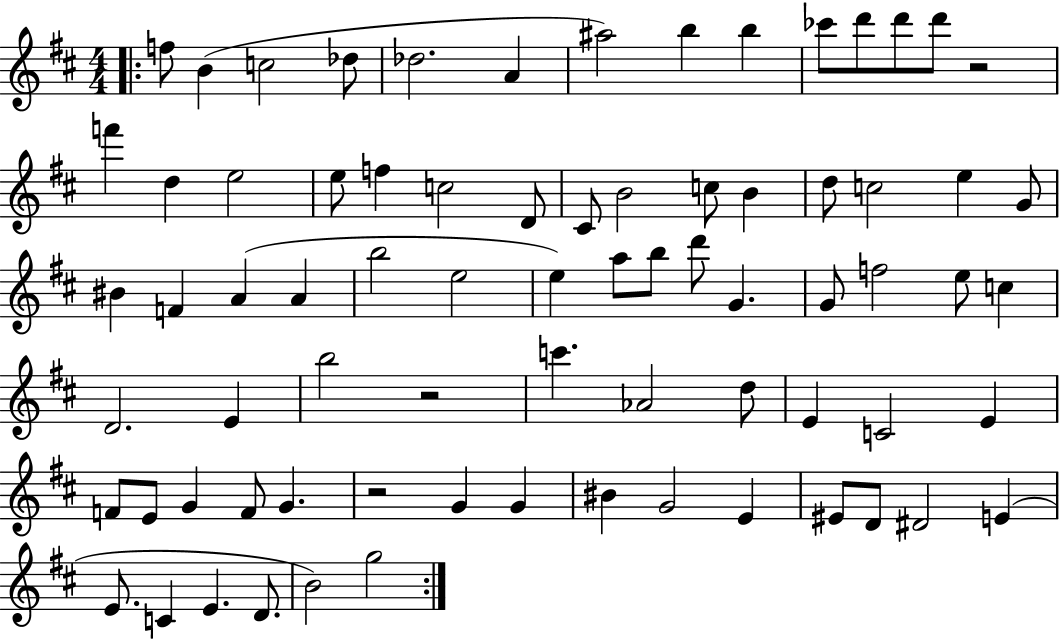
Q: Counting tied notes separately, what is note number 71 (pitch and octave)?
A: B4